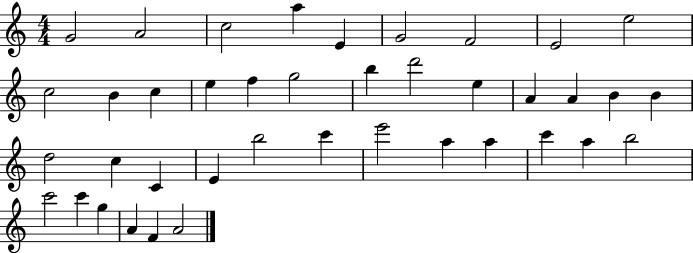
X:1
T:
M:4/4
L:1/8
K:C
G4 A4 | c4 a2 E2 | G4 F4 | E4 e4 |
c4 B2 c2 | e2 f2 g4 | b2 d'4 e2 | A2 A2 B2 B2 |
d4 c2 C2 | E2 b4 c'2 | e'4 a2 a2 | c'2 a2 b4 |
c'4 c'2 g2 | A2 F2 A4 |]